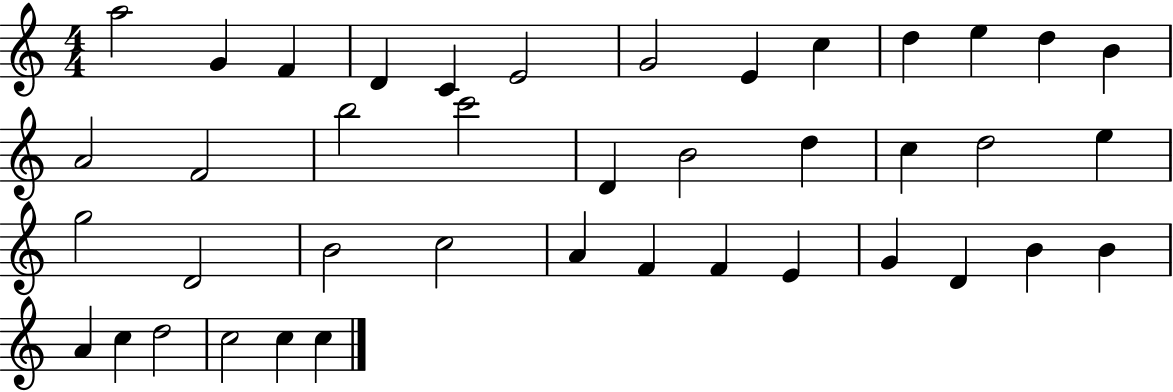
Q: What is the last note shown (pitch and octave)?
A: C5